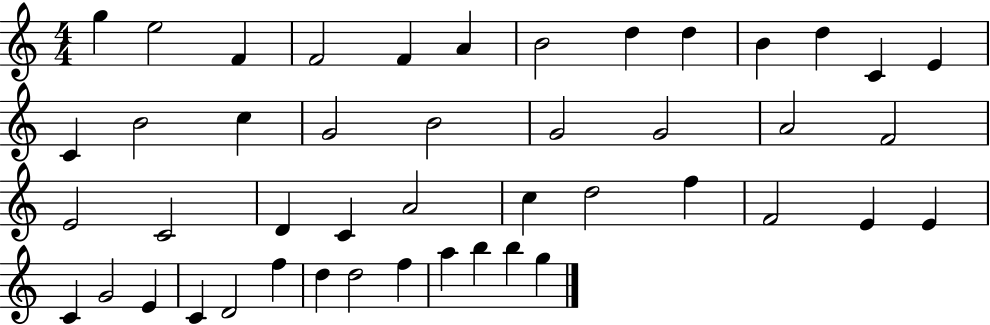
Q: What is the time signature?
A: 4/4